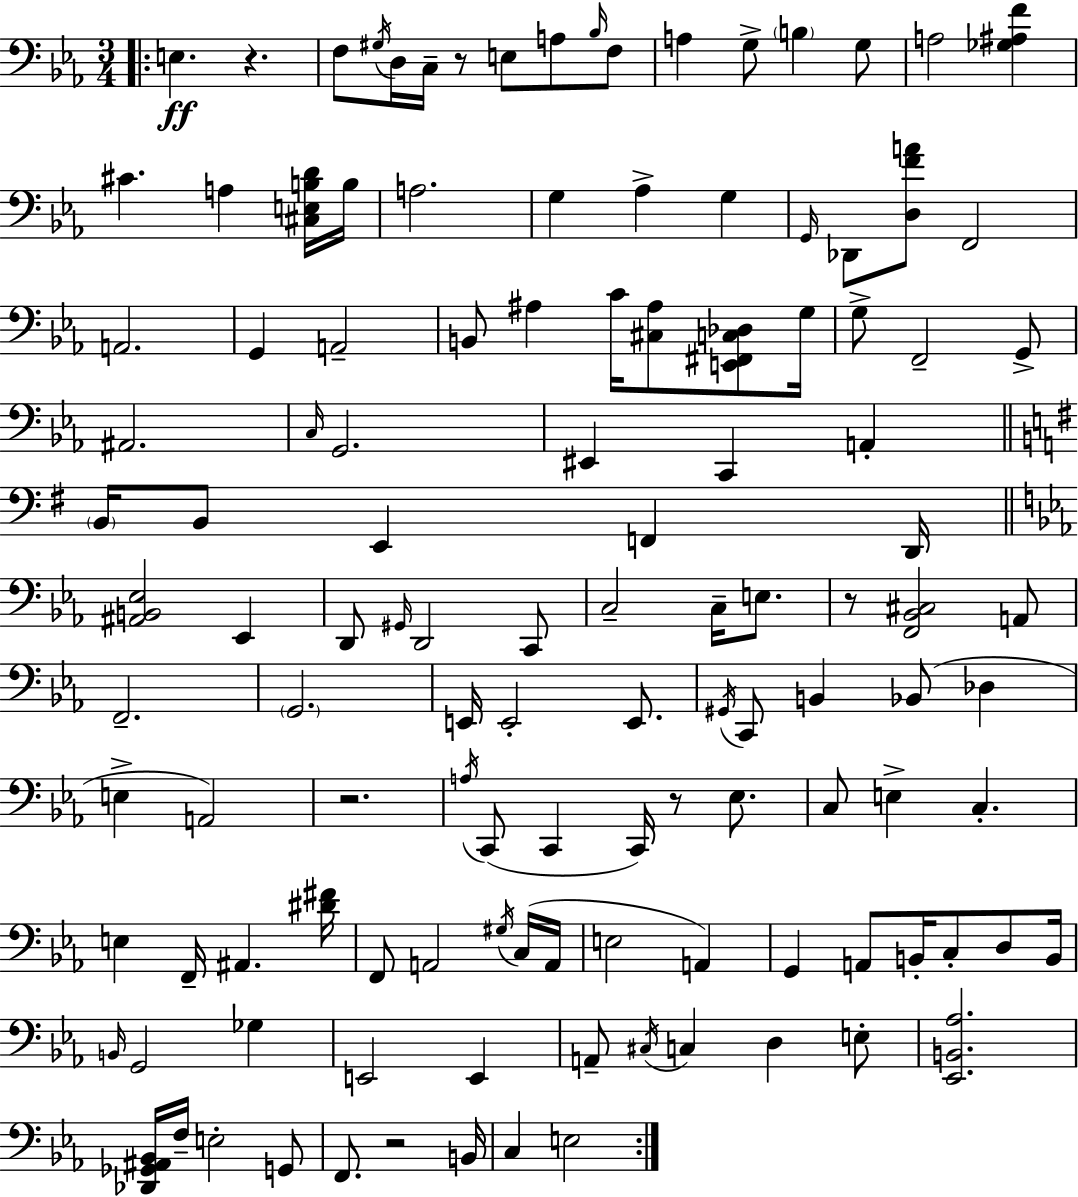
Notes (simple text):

E3/q. R/q. F3/e {G#3/s} D3/s C3/s R/e E3/e A3/e {Bb3/s} F3/e A3/q G3/e B3/q G3/e A3/h [Gb3,A#3,F4]/q C#4/q. A3/q [C#3,E3,B3,D4]/s B3/s A3/h. G3/q Ab3/q G3/q {G2/s} Db2/e [D3,F4,A4]/e F2/h A2/h. G2/q A2/h B2/e A#3/q C4/s [C#3,A#3]/e [E2,F#2,C3,Db3]/e G3/s G3/e F2/h G2/e A#2/h. {C3/s} G2/h. E#2/q C2/q A2/q B2/s B2/e E2/q F2/q D2/s [A#2,B2,Eb3]/h Eb2/q D2/e {G#2/s} D2/h C2/e C3/h C3/s E3/e. R/e [F2,Bb2,C#3]/h A2/e F2/h. G2/h. E2/s E2/h E2/e. {G#2/s} C2/e B2/q Bb2/e Db3/q E3/q A2/h R/h. {A3/s} C2/e C2/q C2/s R/e Eb3/e. C3/e E3/q C3/q. E3/q F2/s A#2/q. [D#4,F#4]/s F2/e A2/h {G#3/s} C3/s A2/s E3/h A2/q G2/q A2/e B2/s C3/e D3/e B2/s {B2/s} G2/h Gb3/q E2/h E2/q A2/e {C#3/s} C3/q D3/q E3/e [Eb2,B2,Ab3]/h. [Db2,Gb2,A#2,Bb2]/s F3/s E3/h G2/e F2/e. R/h B2/s C3/q E3/h